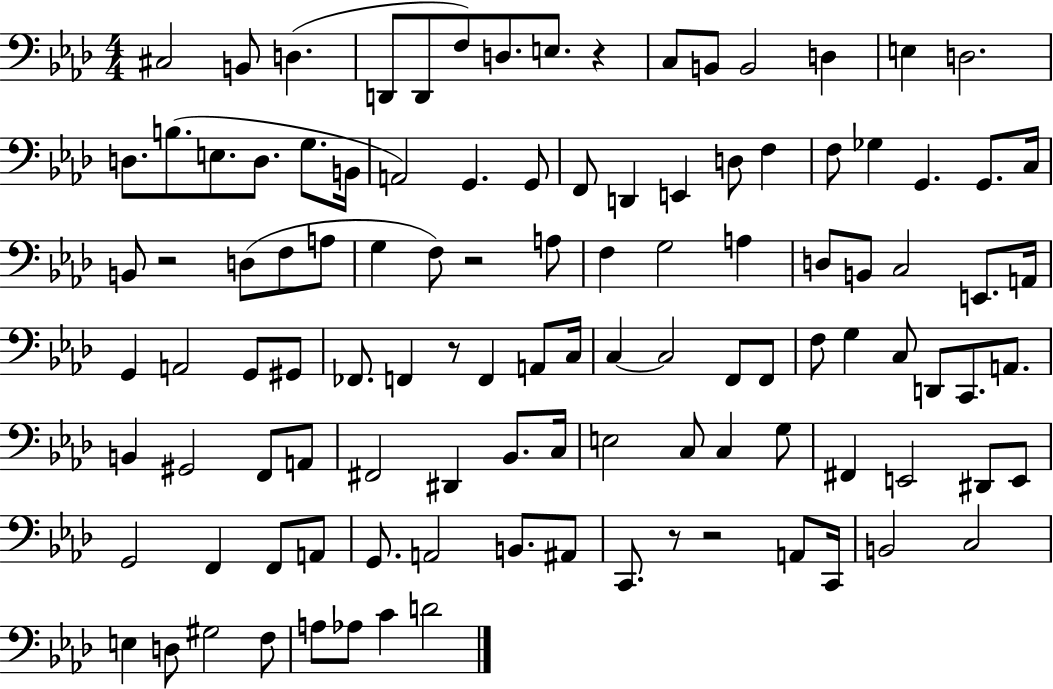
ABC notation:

X:1
T:
M:4/4
L:1/8
K:Ab clef=bass
^C,4 =B,, (=D,3 | =D,, =D,, F,) =D,3/2 =E,3/2 z2 | C, =B,, =B,,4 =D,2 | =E,2 =D,6 |
=D,3/2 (=B,3/2 =E,3/2 =D,3/2 G,3/2 =B,,/2 | =A,,4) G,,3 G,, | F,, =D,,2 =E,,2 =D, F,2 | F, _G,2 =G,,3 =G,,3/2 C,/2 |
=B,, z4 (=D, F, =A, | G,2 F,) z4 =A, | F,2 G,4 =A,2 | =D, =B,, C,4 =E,,3/2 =A,,/2 |
G,,2 =A,,4 G,, ^G,, | _F,,3/2 =F,,2 z =F,,2 =A,, C,/2 | C,2- C,4 F,, F,, | F, G,2 C, =D,, C,,3/2 =A,,3/2 |
=B,,2 ^G,,4 F,, =A,, | ^F,,4 ^D,,2 B,,3/2 C,/2 | =E,4 C, C,2 G, | ^F,,2 =E,,4 ^D,, =E,, |
G,,4 F,,2 F,, =A,, | G,,3/2 =A,,4 =B,,3/2 ^A,, | C,,3/2 z z4 =A,, C,,/2 | =B,,4 C,4 |
=E,2 =D, ^G,4 F, | =A, _A, C2 =D4 |]